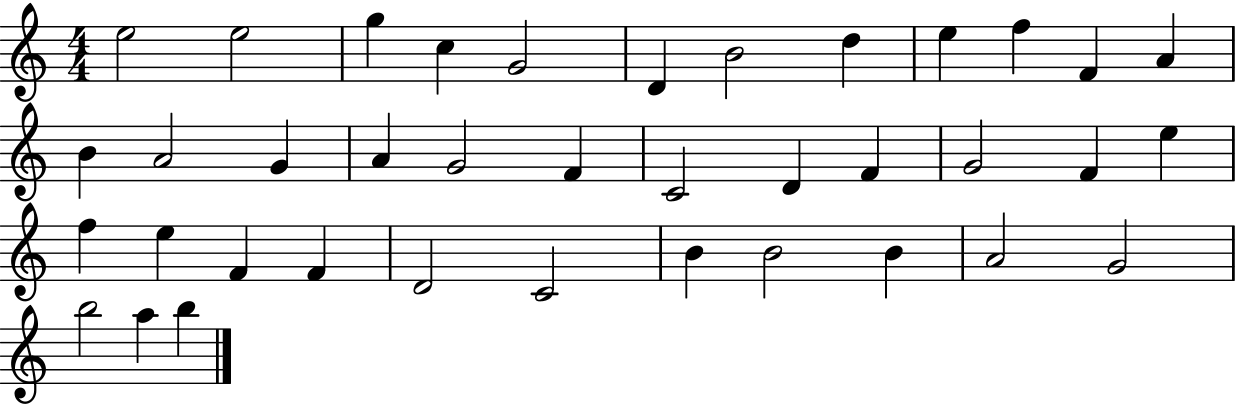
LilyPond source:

{
  \clef treble
  \numericTimeSignature
  \time 4/4
  \key c \major
  e''2 e''2 | g''4 c''4 g'2 | d'4 b'2 d''4 | e''4 f''4 f'4 a'4 | \break b'4 a'2 g'4 | a'4 g'2 f'4 | c'2 d'4 f'4 | g'2 f'4 e''4 | \break f''4 e''4 f'4 f'4 | d'2 c'2 | b'4 b'2 b'4 | a'2 g'2 | \break b''2 a''4 b''4 | \bar "|."
}